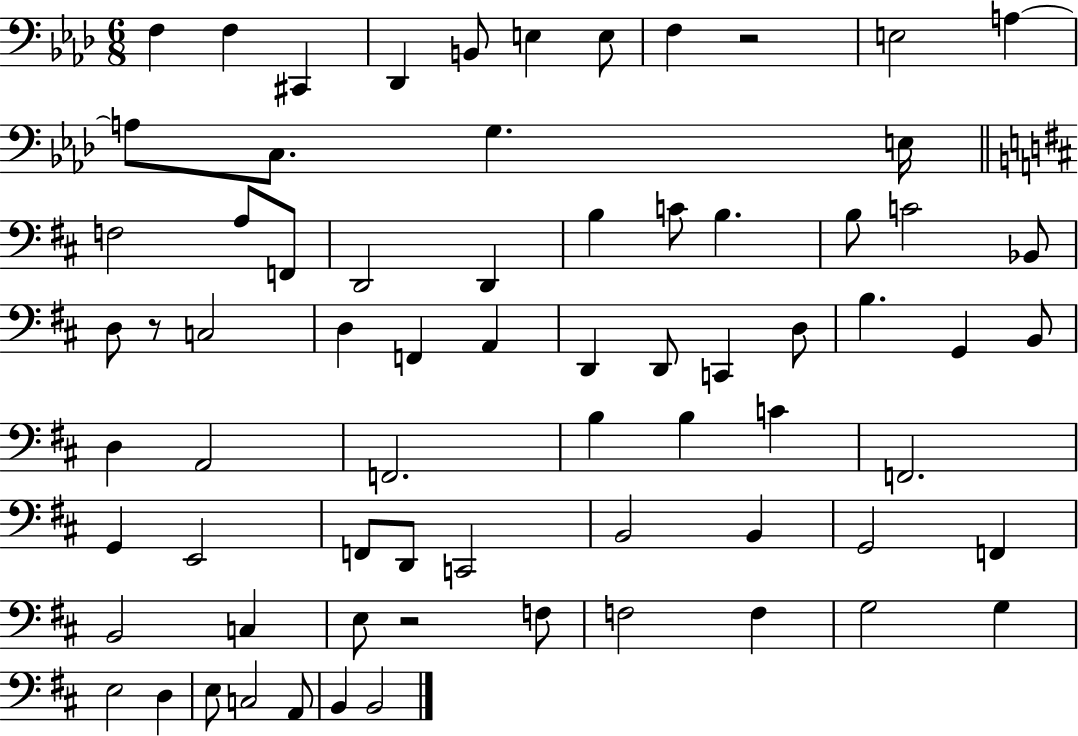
{
  \clef bass
  \numericTimeSignature
  \time 6/8
  \key aes \major
  f4 f4 cis,4 | des,4 b,8 e4 e8 | f4 r2 | e2 a4~ | \break a8 c8. g4. e16 | \bar "||" \break \key b \minor f2 a8 f,8 | d,2 d,4 | b4 c'8 b4. | b8 c'2 bes,8 | \break d8 r8 c2 | d4 f,4 a,4 | d,4 d,8 c,4 d8 | b4. g,4 b,8 | \break d4 a,2 | f,2. | b4 b4 c'4 | f,2. | \break g,4 e,2 | f,8 d,8 c,2 | b,2 b,4 | g,2 f,4 | \break b,2 c4 | e8 r2 f8 | f2 f4 | g2 g4 | \break e2 d4 | e8 c2 a,8 | b,4 b,2 | \bar "|."
}